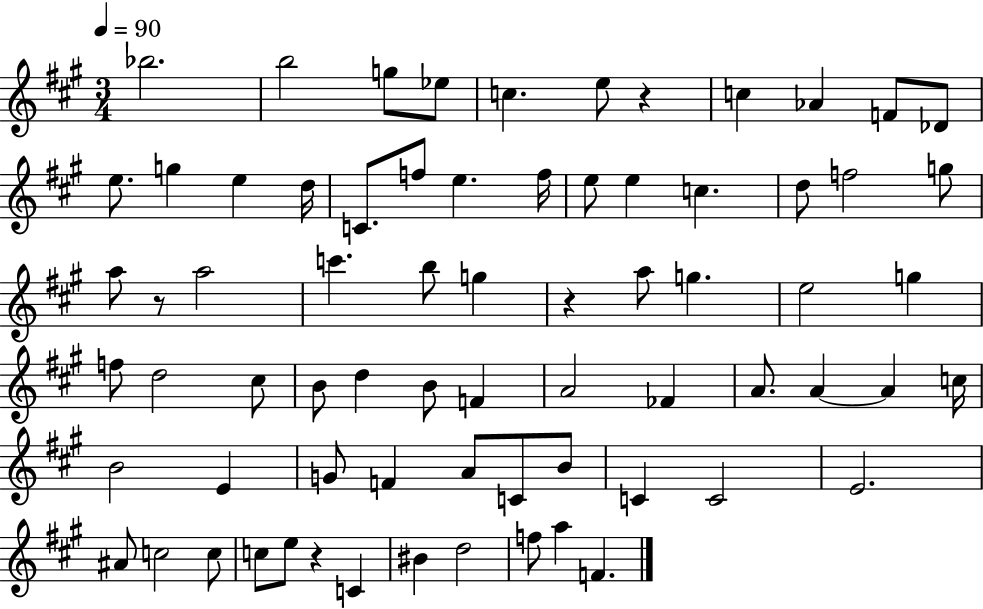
Bb5/h. B5/h G5/e Eb5/e C5/q. E5/e R/q C5/q Ab4/q F4/e Db4/e E5/e. G5/q E5/q D5/s C4/e. F5/e E5/q. F5/s E5/e E5/q C5/q. D5/e F5/h G5/e A5/e R/e A5/h C6/q. B5/e G5/q R/q A5/e G5/q. E5/h G5/q F5/e D5/h C#5/e B4/e D5/q B4/e F4/q A4/h Fb4/q A4/e. A4/q A4/q C5/s B4/h E4/q G4/e F4/q A4/e C4/e B4/e C4/q C4/h E4/h. A#4/e C5/h C5/e C5/e E5/e R/q C4/q B#4/q D5/h F5/e A5/q F4/q.